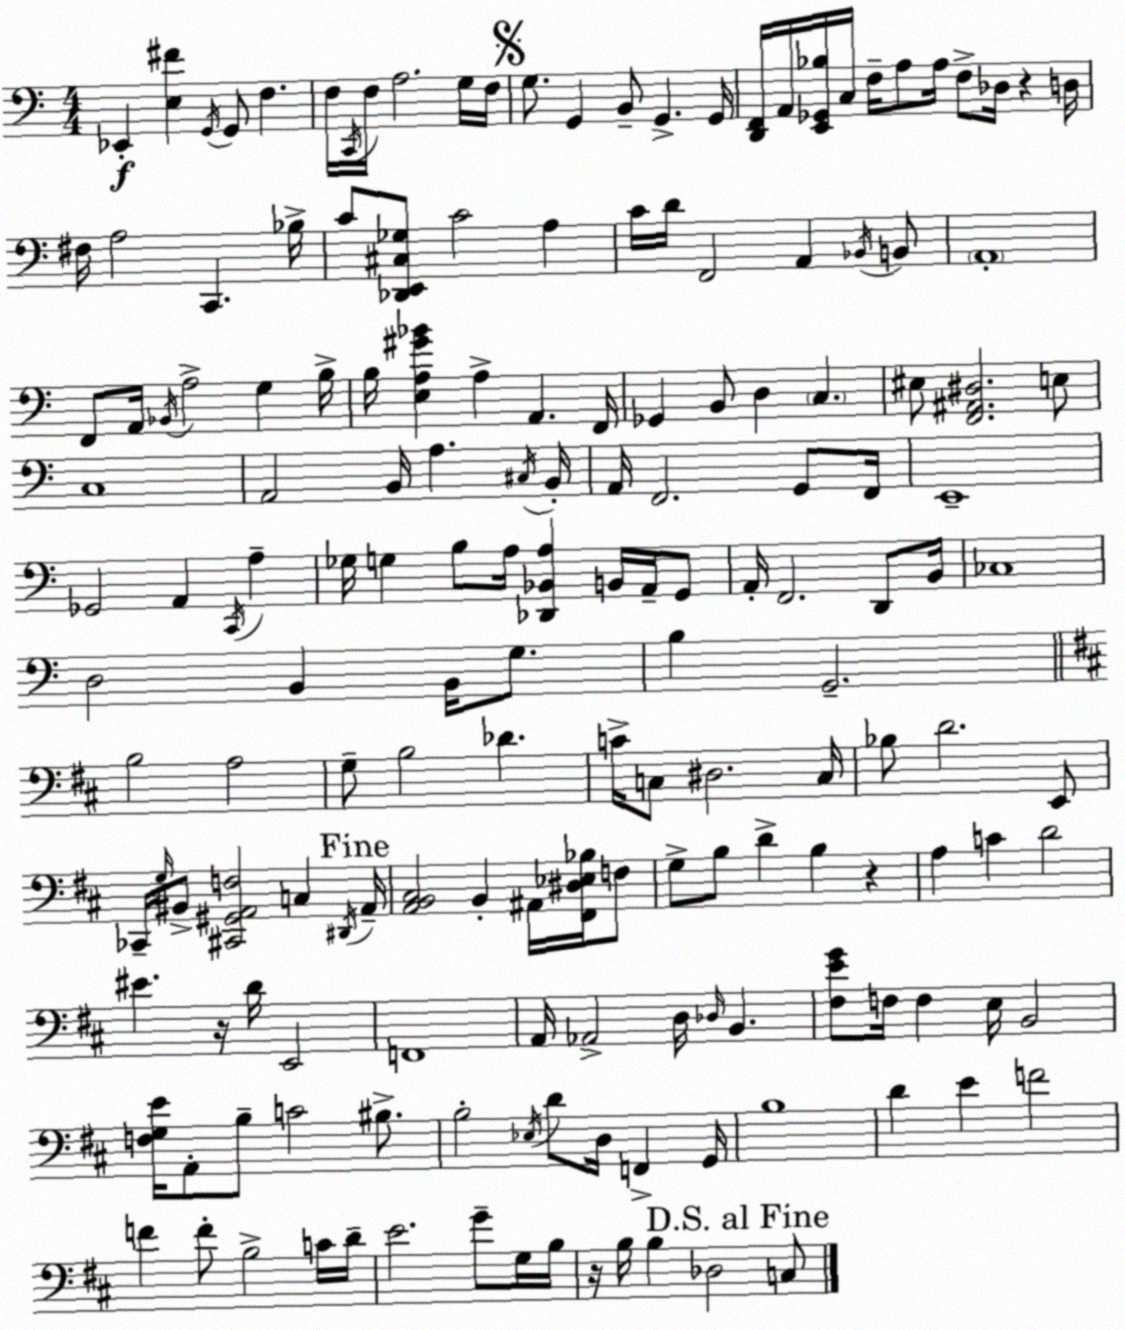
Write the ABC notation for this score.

X:1
T:
M:4/4
L:1/8
K:Am clef=bass
!f!._E,,2 [=E,^F]2 {/G,,/2} G,, =F,3 | F,/2 {/C,,/2} F,/2 A,6 G,/2 F,/2 !segno!| G,3/2 G,,2 !tenuto!B,, !accent!G,,3 G,,/2 | [D,,F,,]/2 A,,/2 [E,,_G,,_B,]/2 C,/2 !tenuto!F,/2 A, A,/2 !accent!F, _D,/2 z2 =D,/2 |
^F,/2 A,4 C,,3 !accent!_B,/2 | C [_D,,E,,^C,_G,] =C4 A,2 | C/2 D/2 F,,4 A,,2 {/_B,,/2} =B,, | .A,,8 |
F,, A,,/2 {/_B,,/2} !accent!A,4 G,2 !accent!=B,/2 | B,/2 [E,A,^G_B]2 !accent!A,2 A,,3 F,,/2 | _G,,2 B,, D,2 C,3 | ^E, [F,,^A,,^D,]6 =E, |
C,8 | A,,4 B,,/2 A,3 {/^C,/2} .B,,/2 | A,,/2 F,,6 G,, F,,/2 | !tenuto!E,,8 |
_G,,4 A,,2 {/C,,/2} !tenuto!A,2 | _G,/2 =G,2 B, A,/2 [_D,,_B,,A,]2 =B,,/2 !tenuto!A,,/2 =G,, | .A,,/2 F,,6 D,, B,,/2 | _C,8 |
D,4 B,,2 B,,/2 G,3/2 | B,2 !tenuto!G,,6 ||
K:D clef=bass
B,4 A,4 | !tenuto!G, B,4 _D3 | !accent!=C/2 =C, ^D,6 =C,/2 | _B, D6 E,, |
!tenuto!_C,,/2 {G,/2} !accent!^B,, [^C,,^G,,A,,=F,]4 =C,2 {/^D,,/2} !tenuto!A,,/2 "^Fine"| [A,,B,,C,]4 .B,,2 ^A,,/2 [F,,^D,_E,_B,]/2 =F, | !accent!G, B, !accent!D2 B,2 z2 | A,2 =C2 D4 |
^E3 z/2 D/2 =E,,4 | =F,,8 | A,,/2 !accent!_A,,4 D,/2 {_D,/2} B,,3 | [F,EG] =F,/2 =F,2 E,/2 B,,4 |
[=F,G,E]/2 .A,, !tenuto!B, =C4 !accent!^B,3/2 | .B,4 {/_E,/2} D D,/2 !accent!=F,,2 G,,/2 | B,8 | D2 E2 =F4 |
=F2 .=F !accent!B,4 =C/2 !tenuto!D/2 | E6 !tenuto!G G,/2 B,/2 | z/2 B,/2 B,2 _D,4 =C, "^D.S. al Fine"|]